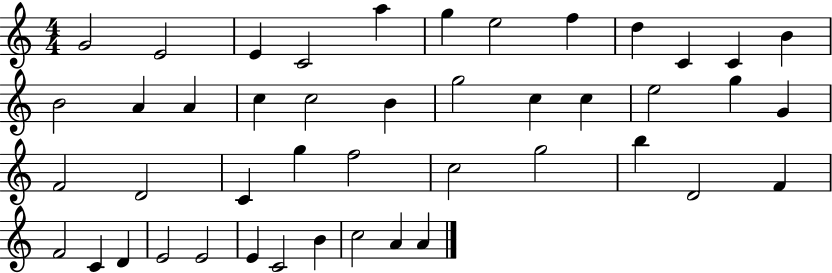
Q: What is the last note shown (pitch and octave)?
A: A4